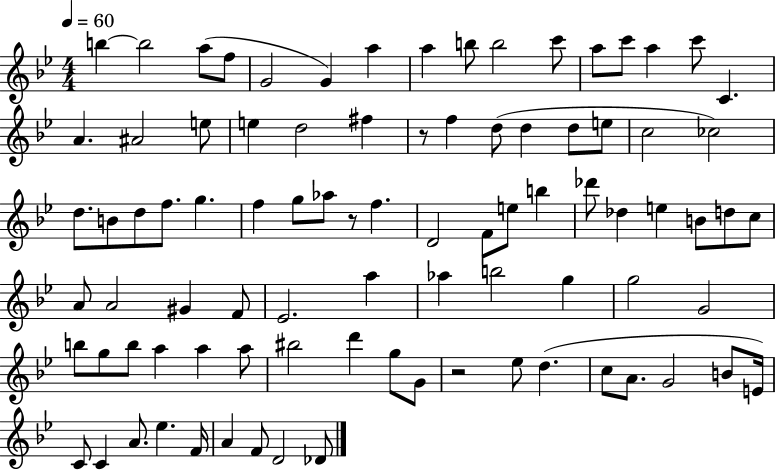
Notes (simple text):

B5/q B5/h A5/e F5/e G4/h G4/q A5/q A5/q B5/e B5/h C6/e A5/e C6/e A5/q C6/e C4/q. A4/q. A#4/h E5/e E5/q D5/h F#5/q R/e F5/q D5/e D5/q D5/e E5/e C5/h Cb5/h D5/e. B4/e D5/e F5/e. G5/q. F5/q G5/e Ab5/e R/e F5/q. D4/h F4/e E5/e B5/q Db6/e Db5/q E5/q B4/e D5/e C5/e A4/e A4/h G#4/q F4/e Eb4/h. A5/q Ab5/q B5/h G5/q G5/h G4/h B5/e G5/e B5/e A5/q A5/q A5/e B#5/h D6/q G5/e G4/e R/h Eb5/e D5/q. C5/e A4/e. G4/h B4/e E4/s C4/e C4/q A4/e. Eb5/q. F4/s A4/q F4/e D4/h Db4/e